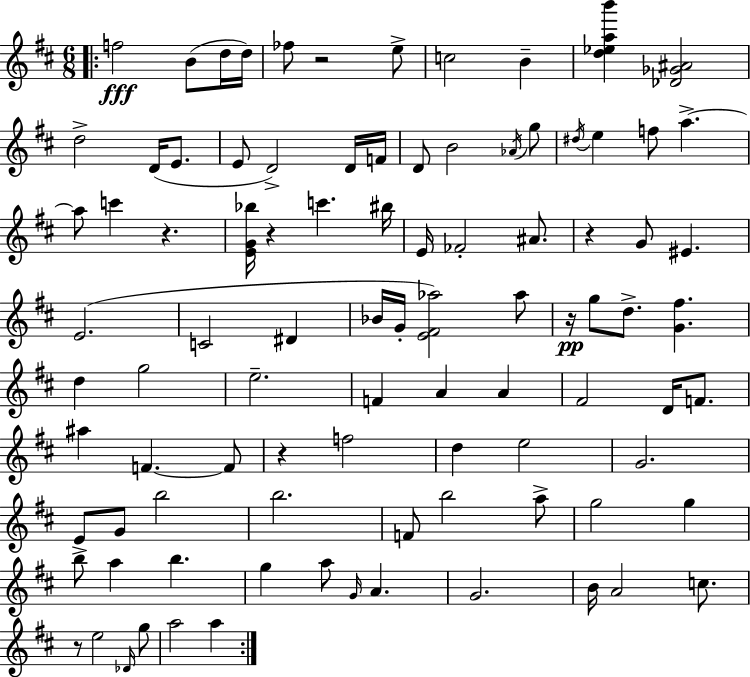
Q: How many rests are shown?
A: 7